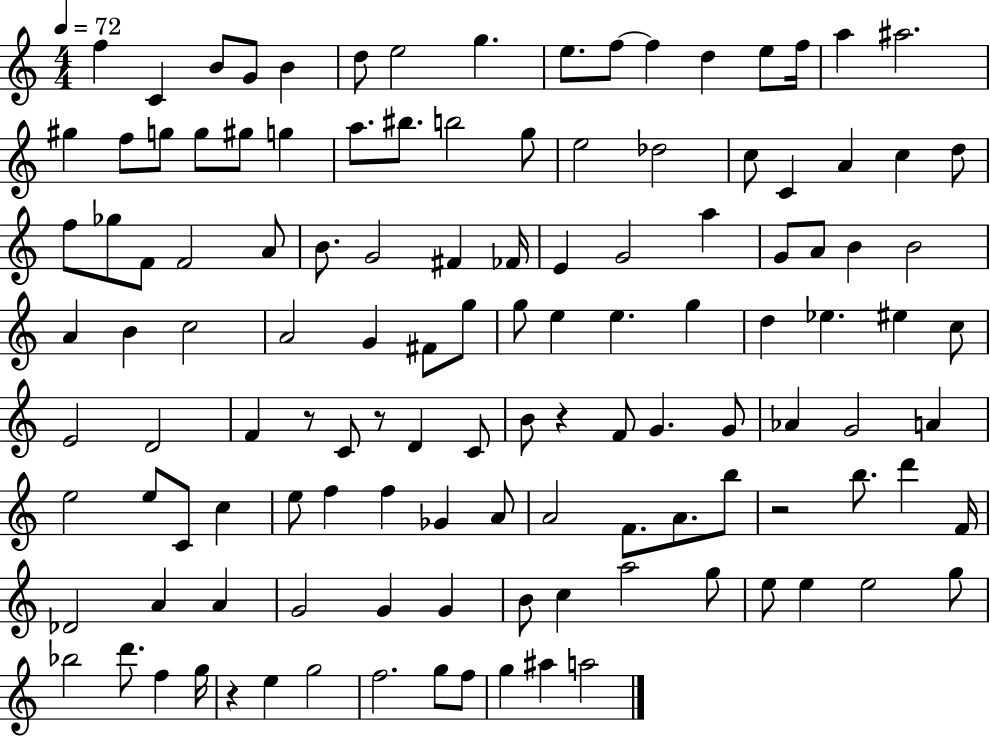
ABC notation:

X:1
T:
M:4/4
L:1/8
Q:1/4=72
K:C
f2 C2 B G B2 | d e4 g3 | e3/2 f- f2 d2 e f/2 | a2 ^a6 |
^g2 f =g =g ^g =g2 | a3/2 ^b3/2 =b4 g | e4 _d4 | c C2 A2 c2 d |
f _g F F4 A | B3/2 G4 ^F2 _F/2 | E2 G4 a2 | G A B2 B4 |
A2 B2 c4 | A4 G2 ^F g | g e2 e3 g2 | d2 _e3 ^e2 c |
E4 D4 | F2 z C z D2 C | B z2 F G3 G | _A2 G4 =A2 |
e4 e C c2 | e f2 f2 _G2 A | A4 F3/2 A3/2 b | z4 b3/2 d'2 F/2 |
_D4 A2 A2 | G4 G2 G2 | B c2 a4 g | e e2 e4 g |
_b4 d'3/2 f2 g/2 | z2 e2 g4 | f6 g f | g2 ^a2 =a4 |]